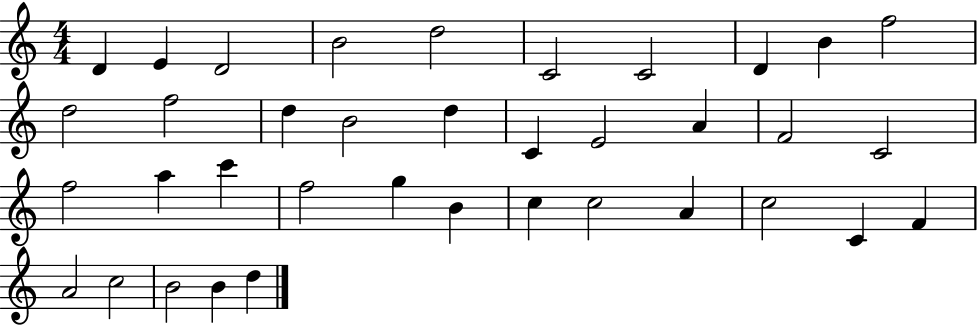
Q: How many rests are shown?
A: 0